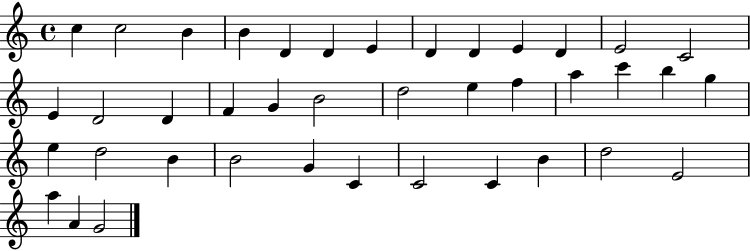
X:1
T:
M:C
L:1/8
K:C
c2 c4 B2 | B2 D2 D2 E2 | D2 D2 E2 D2 | E4 C4 |
E2 D4 D2 | F2 G2 B4 | d4 e2 f2 | a2 c'2 b2 g2 |
e2 d4 B2 | B4 G2 C2 | C4 C2 B2 | d4 E4 |
a2 A2 G4 |]